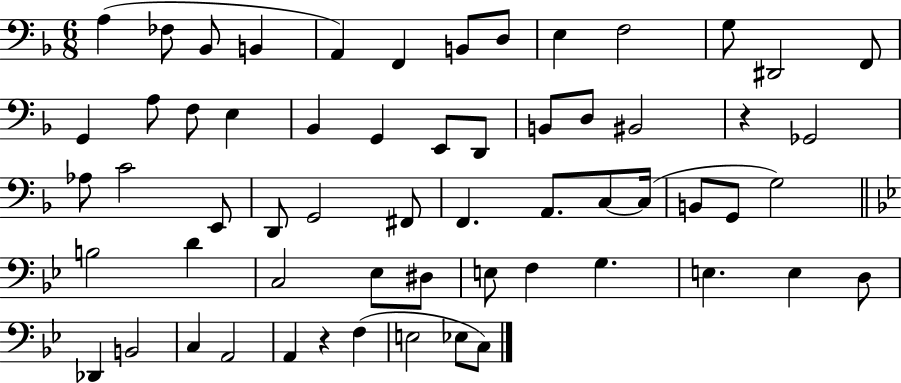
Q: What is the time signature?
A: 6/8